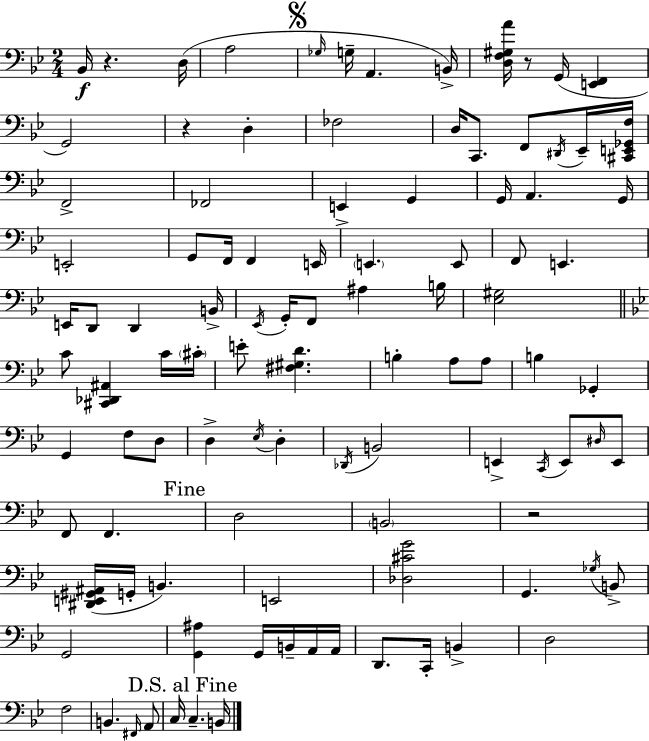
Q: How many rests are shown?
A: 4